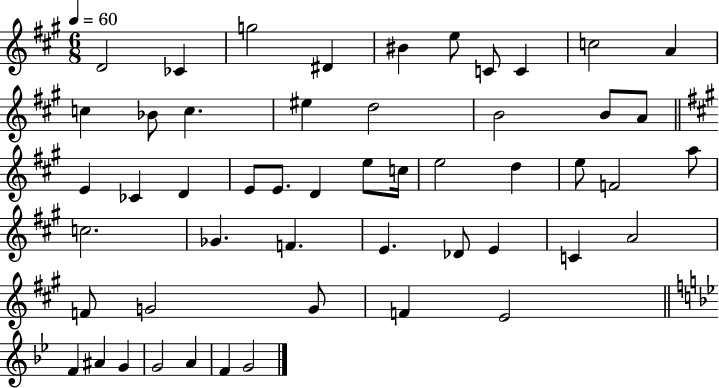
D4/h Cb4/q G5/h D#4/q B#4/q E5/e C4/e C4/q C5/h A4/q C5/q Bb4/e C5/q. E#5/q D5/h B4/h B4/e A4/e E4/q Cb4/q D4/q E4/e E4/e. D4/q E5/e C5/s E5/h D5/q E5/e F4/h A5/e C5/h. Gb4/q. F4/q. E4/q. Db4/e E4/q C4/q A4/h F4/e G4/h G4/e F4/q E4/h F4/q A#4/q G4/q G4/h A4/q F4/q G4/h